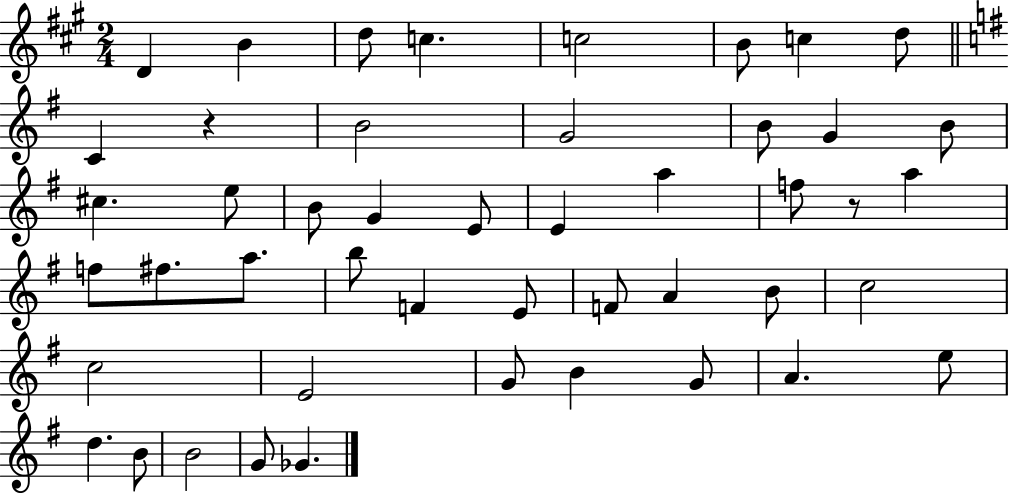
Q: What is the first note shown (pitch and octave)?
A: D4